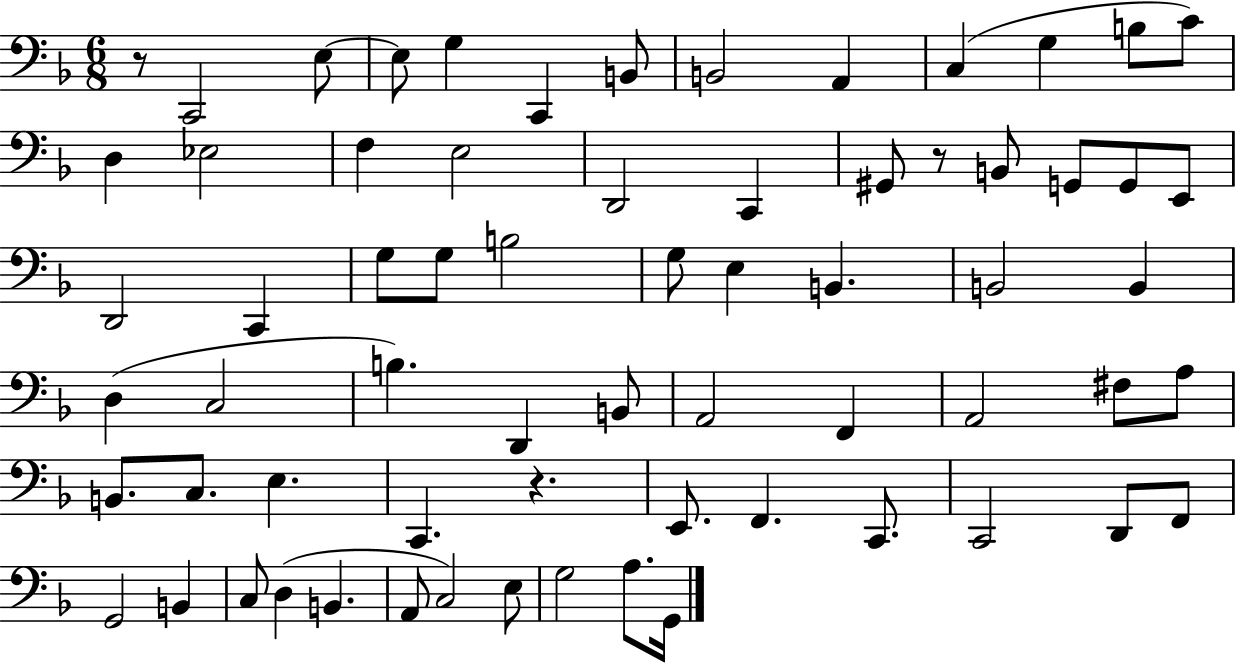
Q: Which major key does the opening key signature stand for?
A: F major